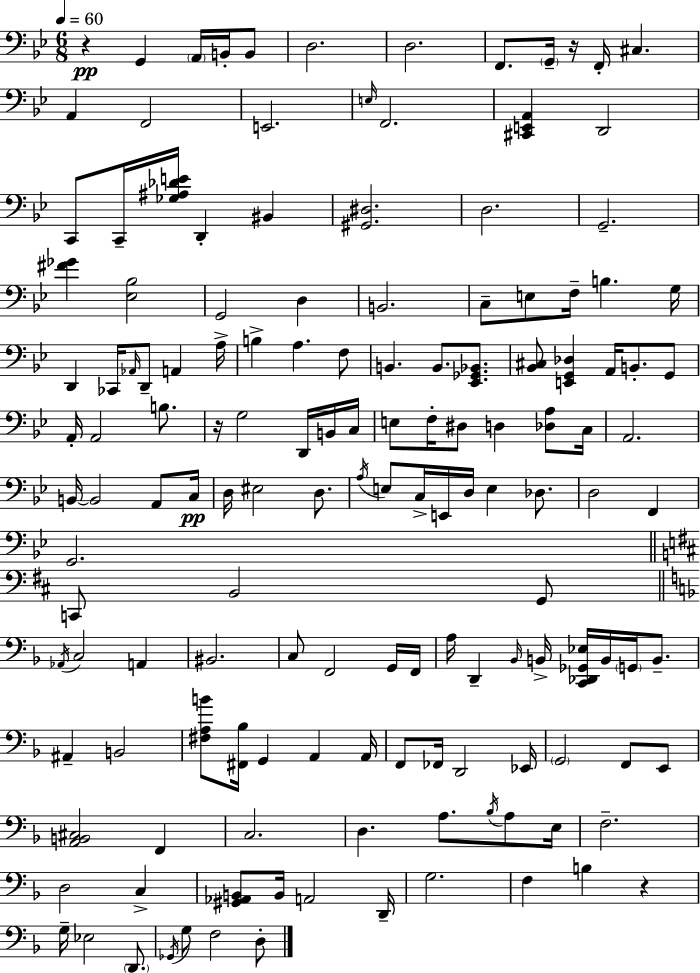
X:1
T:
M:6/8
L:1/8
Q:1/4=60
K:Gm clef=bass
!pp!z2 G,,2 A,,/2 .=B,,/2 =B,, | D,6 | D,6 | F,,3/2 !tenuto!G,,/2 z/2 .F,,/2 ^C,3 |
A,,2 F,,4 | =E,,6 | {=E,/2} F,,6 | [^C,,=E,,A,,]2 D,,4 |
C,, !tenuto!C,,/2 [_G,^A,_D=E]/2 .=D,,2 ^B,,2 | [^G,,^D,]6 | D,6 | !tenuto!G,,6 |
[^F_G]2 [E,B,]4 | G,,4 D,2 | =B,,6 | !tenuto!C, =E, !tenuto!F,/2 =B,3 G,/2 |
D,,2 _C,,/2 {_A,,/2} !tenuto!D,, =A,,2 !accent!=A,/2 | !accent!=B,2 A,3 F, | =B,,3 =B,,3/2 [E,,_G,,_B,,]3/2 | [B,,^C,] [=E,,G,,_D,]2 A,,/2 .=B,,3/2 G,, |
.A,,/2 A,,4 =B,3/2 | z/2 G,4 D,,/2 =B,,/2 C,/2 | =E, .F,/2 ^D, =D,2 [_D,A,] C,/2 | A,,6 |
=B,,/2- =B,,4 A,, !pp!C,/2 | D,/2 ^E,4 D,3/2 | {/A,/2} =E, !accent!C,/2 =E,,/2 D,/2 =E,2 _D,3/2 | D,4 F,,2 |
G,,6 ||
K:D clef=bass
=C,, B,,4 G,, ||
K:F clef=bass
{/_A,,/2} C,4 =A,,2 | ^B,,6 | C, F,,4 G,,/2 F,,/2 | A,/2 !tenuto!D,,2 {B,,/2} !accent!=B,,/2 [C,,_D,,_G,,_E,]/2 =B,,/2 =G,,/2 !tenuto!=B,,3/2 |
!tenuto!^A,,2 =B,,4 | [^F,A,=B] [^F,,_B,]/2 G,,2 A,,2 A,,/2 | F,, _F,,/2 D,,4 _E,,/2 | G,,4 F,, E,, |
[A,,=B,,^C,]4 F,,2 | C,6 | D,3 A,3/2 {/B,/2} A, E,/2 | !tenuto!F,6 |
D,4 !accent!C,2 | [^G,,_A,,=B,,] =B,,/2 =A,,4 !tenuto!D,,/2 | G,6 | F,2 =B,2 z2 |
!tenuto!G,/2 _E,4 D,,3/2 | {/_G,,/2} =G, F,4 .D, |]